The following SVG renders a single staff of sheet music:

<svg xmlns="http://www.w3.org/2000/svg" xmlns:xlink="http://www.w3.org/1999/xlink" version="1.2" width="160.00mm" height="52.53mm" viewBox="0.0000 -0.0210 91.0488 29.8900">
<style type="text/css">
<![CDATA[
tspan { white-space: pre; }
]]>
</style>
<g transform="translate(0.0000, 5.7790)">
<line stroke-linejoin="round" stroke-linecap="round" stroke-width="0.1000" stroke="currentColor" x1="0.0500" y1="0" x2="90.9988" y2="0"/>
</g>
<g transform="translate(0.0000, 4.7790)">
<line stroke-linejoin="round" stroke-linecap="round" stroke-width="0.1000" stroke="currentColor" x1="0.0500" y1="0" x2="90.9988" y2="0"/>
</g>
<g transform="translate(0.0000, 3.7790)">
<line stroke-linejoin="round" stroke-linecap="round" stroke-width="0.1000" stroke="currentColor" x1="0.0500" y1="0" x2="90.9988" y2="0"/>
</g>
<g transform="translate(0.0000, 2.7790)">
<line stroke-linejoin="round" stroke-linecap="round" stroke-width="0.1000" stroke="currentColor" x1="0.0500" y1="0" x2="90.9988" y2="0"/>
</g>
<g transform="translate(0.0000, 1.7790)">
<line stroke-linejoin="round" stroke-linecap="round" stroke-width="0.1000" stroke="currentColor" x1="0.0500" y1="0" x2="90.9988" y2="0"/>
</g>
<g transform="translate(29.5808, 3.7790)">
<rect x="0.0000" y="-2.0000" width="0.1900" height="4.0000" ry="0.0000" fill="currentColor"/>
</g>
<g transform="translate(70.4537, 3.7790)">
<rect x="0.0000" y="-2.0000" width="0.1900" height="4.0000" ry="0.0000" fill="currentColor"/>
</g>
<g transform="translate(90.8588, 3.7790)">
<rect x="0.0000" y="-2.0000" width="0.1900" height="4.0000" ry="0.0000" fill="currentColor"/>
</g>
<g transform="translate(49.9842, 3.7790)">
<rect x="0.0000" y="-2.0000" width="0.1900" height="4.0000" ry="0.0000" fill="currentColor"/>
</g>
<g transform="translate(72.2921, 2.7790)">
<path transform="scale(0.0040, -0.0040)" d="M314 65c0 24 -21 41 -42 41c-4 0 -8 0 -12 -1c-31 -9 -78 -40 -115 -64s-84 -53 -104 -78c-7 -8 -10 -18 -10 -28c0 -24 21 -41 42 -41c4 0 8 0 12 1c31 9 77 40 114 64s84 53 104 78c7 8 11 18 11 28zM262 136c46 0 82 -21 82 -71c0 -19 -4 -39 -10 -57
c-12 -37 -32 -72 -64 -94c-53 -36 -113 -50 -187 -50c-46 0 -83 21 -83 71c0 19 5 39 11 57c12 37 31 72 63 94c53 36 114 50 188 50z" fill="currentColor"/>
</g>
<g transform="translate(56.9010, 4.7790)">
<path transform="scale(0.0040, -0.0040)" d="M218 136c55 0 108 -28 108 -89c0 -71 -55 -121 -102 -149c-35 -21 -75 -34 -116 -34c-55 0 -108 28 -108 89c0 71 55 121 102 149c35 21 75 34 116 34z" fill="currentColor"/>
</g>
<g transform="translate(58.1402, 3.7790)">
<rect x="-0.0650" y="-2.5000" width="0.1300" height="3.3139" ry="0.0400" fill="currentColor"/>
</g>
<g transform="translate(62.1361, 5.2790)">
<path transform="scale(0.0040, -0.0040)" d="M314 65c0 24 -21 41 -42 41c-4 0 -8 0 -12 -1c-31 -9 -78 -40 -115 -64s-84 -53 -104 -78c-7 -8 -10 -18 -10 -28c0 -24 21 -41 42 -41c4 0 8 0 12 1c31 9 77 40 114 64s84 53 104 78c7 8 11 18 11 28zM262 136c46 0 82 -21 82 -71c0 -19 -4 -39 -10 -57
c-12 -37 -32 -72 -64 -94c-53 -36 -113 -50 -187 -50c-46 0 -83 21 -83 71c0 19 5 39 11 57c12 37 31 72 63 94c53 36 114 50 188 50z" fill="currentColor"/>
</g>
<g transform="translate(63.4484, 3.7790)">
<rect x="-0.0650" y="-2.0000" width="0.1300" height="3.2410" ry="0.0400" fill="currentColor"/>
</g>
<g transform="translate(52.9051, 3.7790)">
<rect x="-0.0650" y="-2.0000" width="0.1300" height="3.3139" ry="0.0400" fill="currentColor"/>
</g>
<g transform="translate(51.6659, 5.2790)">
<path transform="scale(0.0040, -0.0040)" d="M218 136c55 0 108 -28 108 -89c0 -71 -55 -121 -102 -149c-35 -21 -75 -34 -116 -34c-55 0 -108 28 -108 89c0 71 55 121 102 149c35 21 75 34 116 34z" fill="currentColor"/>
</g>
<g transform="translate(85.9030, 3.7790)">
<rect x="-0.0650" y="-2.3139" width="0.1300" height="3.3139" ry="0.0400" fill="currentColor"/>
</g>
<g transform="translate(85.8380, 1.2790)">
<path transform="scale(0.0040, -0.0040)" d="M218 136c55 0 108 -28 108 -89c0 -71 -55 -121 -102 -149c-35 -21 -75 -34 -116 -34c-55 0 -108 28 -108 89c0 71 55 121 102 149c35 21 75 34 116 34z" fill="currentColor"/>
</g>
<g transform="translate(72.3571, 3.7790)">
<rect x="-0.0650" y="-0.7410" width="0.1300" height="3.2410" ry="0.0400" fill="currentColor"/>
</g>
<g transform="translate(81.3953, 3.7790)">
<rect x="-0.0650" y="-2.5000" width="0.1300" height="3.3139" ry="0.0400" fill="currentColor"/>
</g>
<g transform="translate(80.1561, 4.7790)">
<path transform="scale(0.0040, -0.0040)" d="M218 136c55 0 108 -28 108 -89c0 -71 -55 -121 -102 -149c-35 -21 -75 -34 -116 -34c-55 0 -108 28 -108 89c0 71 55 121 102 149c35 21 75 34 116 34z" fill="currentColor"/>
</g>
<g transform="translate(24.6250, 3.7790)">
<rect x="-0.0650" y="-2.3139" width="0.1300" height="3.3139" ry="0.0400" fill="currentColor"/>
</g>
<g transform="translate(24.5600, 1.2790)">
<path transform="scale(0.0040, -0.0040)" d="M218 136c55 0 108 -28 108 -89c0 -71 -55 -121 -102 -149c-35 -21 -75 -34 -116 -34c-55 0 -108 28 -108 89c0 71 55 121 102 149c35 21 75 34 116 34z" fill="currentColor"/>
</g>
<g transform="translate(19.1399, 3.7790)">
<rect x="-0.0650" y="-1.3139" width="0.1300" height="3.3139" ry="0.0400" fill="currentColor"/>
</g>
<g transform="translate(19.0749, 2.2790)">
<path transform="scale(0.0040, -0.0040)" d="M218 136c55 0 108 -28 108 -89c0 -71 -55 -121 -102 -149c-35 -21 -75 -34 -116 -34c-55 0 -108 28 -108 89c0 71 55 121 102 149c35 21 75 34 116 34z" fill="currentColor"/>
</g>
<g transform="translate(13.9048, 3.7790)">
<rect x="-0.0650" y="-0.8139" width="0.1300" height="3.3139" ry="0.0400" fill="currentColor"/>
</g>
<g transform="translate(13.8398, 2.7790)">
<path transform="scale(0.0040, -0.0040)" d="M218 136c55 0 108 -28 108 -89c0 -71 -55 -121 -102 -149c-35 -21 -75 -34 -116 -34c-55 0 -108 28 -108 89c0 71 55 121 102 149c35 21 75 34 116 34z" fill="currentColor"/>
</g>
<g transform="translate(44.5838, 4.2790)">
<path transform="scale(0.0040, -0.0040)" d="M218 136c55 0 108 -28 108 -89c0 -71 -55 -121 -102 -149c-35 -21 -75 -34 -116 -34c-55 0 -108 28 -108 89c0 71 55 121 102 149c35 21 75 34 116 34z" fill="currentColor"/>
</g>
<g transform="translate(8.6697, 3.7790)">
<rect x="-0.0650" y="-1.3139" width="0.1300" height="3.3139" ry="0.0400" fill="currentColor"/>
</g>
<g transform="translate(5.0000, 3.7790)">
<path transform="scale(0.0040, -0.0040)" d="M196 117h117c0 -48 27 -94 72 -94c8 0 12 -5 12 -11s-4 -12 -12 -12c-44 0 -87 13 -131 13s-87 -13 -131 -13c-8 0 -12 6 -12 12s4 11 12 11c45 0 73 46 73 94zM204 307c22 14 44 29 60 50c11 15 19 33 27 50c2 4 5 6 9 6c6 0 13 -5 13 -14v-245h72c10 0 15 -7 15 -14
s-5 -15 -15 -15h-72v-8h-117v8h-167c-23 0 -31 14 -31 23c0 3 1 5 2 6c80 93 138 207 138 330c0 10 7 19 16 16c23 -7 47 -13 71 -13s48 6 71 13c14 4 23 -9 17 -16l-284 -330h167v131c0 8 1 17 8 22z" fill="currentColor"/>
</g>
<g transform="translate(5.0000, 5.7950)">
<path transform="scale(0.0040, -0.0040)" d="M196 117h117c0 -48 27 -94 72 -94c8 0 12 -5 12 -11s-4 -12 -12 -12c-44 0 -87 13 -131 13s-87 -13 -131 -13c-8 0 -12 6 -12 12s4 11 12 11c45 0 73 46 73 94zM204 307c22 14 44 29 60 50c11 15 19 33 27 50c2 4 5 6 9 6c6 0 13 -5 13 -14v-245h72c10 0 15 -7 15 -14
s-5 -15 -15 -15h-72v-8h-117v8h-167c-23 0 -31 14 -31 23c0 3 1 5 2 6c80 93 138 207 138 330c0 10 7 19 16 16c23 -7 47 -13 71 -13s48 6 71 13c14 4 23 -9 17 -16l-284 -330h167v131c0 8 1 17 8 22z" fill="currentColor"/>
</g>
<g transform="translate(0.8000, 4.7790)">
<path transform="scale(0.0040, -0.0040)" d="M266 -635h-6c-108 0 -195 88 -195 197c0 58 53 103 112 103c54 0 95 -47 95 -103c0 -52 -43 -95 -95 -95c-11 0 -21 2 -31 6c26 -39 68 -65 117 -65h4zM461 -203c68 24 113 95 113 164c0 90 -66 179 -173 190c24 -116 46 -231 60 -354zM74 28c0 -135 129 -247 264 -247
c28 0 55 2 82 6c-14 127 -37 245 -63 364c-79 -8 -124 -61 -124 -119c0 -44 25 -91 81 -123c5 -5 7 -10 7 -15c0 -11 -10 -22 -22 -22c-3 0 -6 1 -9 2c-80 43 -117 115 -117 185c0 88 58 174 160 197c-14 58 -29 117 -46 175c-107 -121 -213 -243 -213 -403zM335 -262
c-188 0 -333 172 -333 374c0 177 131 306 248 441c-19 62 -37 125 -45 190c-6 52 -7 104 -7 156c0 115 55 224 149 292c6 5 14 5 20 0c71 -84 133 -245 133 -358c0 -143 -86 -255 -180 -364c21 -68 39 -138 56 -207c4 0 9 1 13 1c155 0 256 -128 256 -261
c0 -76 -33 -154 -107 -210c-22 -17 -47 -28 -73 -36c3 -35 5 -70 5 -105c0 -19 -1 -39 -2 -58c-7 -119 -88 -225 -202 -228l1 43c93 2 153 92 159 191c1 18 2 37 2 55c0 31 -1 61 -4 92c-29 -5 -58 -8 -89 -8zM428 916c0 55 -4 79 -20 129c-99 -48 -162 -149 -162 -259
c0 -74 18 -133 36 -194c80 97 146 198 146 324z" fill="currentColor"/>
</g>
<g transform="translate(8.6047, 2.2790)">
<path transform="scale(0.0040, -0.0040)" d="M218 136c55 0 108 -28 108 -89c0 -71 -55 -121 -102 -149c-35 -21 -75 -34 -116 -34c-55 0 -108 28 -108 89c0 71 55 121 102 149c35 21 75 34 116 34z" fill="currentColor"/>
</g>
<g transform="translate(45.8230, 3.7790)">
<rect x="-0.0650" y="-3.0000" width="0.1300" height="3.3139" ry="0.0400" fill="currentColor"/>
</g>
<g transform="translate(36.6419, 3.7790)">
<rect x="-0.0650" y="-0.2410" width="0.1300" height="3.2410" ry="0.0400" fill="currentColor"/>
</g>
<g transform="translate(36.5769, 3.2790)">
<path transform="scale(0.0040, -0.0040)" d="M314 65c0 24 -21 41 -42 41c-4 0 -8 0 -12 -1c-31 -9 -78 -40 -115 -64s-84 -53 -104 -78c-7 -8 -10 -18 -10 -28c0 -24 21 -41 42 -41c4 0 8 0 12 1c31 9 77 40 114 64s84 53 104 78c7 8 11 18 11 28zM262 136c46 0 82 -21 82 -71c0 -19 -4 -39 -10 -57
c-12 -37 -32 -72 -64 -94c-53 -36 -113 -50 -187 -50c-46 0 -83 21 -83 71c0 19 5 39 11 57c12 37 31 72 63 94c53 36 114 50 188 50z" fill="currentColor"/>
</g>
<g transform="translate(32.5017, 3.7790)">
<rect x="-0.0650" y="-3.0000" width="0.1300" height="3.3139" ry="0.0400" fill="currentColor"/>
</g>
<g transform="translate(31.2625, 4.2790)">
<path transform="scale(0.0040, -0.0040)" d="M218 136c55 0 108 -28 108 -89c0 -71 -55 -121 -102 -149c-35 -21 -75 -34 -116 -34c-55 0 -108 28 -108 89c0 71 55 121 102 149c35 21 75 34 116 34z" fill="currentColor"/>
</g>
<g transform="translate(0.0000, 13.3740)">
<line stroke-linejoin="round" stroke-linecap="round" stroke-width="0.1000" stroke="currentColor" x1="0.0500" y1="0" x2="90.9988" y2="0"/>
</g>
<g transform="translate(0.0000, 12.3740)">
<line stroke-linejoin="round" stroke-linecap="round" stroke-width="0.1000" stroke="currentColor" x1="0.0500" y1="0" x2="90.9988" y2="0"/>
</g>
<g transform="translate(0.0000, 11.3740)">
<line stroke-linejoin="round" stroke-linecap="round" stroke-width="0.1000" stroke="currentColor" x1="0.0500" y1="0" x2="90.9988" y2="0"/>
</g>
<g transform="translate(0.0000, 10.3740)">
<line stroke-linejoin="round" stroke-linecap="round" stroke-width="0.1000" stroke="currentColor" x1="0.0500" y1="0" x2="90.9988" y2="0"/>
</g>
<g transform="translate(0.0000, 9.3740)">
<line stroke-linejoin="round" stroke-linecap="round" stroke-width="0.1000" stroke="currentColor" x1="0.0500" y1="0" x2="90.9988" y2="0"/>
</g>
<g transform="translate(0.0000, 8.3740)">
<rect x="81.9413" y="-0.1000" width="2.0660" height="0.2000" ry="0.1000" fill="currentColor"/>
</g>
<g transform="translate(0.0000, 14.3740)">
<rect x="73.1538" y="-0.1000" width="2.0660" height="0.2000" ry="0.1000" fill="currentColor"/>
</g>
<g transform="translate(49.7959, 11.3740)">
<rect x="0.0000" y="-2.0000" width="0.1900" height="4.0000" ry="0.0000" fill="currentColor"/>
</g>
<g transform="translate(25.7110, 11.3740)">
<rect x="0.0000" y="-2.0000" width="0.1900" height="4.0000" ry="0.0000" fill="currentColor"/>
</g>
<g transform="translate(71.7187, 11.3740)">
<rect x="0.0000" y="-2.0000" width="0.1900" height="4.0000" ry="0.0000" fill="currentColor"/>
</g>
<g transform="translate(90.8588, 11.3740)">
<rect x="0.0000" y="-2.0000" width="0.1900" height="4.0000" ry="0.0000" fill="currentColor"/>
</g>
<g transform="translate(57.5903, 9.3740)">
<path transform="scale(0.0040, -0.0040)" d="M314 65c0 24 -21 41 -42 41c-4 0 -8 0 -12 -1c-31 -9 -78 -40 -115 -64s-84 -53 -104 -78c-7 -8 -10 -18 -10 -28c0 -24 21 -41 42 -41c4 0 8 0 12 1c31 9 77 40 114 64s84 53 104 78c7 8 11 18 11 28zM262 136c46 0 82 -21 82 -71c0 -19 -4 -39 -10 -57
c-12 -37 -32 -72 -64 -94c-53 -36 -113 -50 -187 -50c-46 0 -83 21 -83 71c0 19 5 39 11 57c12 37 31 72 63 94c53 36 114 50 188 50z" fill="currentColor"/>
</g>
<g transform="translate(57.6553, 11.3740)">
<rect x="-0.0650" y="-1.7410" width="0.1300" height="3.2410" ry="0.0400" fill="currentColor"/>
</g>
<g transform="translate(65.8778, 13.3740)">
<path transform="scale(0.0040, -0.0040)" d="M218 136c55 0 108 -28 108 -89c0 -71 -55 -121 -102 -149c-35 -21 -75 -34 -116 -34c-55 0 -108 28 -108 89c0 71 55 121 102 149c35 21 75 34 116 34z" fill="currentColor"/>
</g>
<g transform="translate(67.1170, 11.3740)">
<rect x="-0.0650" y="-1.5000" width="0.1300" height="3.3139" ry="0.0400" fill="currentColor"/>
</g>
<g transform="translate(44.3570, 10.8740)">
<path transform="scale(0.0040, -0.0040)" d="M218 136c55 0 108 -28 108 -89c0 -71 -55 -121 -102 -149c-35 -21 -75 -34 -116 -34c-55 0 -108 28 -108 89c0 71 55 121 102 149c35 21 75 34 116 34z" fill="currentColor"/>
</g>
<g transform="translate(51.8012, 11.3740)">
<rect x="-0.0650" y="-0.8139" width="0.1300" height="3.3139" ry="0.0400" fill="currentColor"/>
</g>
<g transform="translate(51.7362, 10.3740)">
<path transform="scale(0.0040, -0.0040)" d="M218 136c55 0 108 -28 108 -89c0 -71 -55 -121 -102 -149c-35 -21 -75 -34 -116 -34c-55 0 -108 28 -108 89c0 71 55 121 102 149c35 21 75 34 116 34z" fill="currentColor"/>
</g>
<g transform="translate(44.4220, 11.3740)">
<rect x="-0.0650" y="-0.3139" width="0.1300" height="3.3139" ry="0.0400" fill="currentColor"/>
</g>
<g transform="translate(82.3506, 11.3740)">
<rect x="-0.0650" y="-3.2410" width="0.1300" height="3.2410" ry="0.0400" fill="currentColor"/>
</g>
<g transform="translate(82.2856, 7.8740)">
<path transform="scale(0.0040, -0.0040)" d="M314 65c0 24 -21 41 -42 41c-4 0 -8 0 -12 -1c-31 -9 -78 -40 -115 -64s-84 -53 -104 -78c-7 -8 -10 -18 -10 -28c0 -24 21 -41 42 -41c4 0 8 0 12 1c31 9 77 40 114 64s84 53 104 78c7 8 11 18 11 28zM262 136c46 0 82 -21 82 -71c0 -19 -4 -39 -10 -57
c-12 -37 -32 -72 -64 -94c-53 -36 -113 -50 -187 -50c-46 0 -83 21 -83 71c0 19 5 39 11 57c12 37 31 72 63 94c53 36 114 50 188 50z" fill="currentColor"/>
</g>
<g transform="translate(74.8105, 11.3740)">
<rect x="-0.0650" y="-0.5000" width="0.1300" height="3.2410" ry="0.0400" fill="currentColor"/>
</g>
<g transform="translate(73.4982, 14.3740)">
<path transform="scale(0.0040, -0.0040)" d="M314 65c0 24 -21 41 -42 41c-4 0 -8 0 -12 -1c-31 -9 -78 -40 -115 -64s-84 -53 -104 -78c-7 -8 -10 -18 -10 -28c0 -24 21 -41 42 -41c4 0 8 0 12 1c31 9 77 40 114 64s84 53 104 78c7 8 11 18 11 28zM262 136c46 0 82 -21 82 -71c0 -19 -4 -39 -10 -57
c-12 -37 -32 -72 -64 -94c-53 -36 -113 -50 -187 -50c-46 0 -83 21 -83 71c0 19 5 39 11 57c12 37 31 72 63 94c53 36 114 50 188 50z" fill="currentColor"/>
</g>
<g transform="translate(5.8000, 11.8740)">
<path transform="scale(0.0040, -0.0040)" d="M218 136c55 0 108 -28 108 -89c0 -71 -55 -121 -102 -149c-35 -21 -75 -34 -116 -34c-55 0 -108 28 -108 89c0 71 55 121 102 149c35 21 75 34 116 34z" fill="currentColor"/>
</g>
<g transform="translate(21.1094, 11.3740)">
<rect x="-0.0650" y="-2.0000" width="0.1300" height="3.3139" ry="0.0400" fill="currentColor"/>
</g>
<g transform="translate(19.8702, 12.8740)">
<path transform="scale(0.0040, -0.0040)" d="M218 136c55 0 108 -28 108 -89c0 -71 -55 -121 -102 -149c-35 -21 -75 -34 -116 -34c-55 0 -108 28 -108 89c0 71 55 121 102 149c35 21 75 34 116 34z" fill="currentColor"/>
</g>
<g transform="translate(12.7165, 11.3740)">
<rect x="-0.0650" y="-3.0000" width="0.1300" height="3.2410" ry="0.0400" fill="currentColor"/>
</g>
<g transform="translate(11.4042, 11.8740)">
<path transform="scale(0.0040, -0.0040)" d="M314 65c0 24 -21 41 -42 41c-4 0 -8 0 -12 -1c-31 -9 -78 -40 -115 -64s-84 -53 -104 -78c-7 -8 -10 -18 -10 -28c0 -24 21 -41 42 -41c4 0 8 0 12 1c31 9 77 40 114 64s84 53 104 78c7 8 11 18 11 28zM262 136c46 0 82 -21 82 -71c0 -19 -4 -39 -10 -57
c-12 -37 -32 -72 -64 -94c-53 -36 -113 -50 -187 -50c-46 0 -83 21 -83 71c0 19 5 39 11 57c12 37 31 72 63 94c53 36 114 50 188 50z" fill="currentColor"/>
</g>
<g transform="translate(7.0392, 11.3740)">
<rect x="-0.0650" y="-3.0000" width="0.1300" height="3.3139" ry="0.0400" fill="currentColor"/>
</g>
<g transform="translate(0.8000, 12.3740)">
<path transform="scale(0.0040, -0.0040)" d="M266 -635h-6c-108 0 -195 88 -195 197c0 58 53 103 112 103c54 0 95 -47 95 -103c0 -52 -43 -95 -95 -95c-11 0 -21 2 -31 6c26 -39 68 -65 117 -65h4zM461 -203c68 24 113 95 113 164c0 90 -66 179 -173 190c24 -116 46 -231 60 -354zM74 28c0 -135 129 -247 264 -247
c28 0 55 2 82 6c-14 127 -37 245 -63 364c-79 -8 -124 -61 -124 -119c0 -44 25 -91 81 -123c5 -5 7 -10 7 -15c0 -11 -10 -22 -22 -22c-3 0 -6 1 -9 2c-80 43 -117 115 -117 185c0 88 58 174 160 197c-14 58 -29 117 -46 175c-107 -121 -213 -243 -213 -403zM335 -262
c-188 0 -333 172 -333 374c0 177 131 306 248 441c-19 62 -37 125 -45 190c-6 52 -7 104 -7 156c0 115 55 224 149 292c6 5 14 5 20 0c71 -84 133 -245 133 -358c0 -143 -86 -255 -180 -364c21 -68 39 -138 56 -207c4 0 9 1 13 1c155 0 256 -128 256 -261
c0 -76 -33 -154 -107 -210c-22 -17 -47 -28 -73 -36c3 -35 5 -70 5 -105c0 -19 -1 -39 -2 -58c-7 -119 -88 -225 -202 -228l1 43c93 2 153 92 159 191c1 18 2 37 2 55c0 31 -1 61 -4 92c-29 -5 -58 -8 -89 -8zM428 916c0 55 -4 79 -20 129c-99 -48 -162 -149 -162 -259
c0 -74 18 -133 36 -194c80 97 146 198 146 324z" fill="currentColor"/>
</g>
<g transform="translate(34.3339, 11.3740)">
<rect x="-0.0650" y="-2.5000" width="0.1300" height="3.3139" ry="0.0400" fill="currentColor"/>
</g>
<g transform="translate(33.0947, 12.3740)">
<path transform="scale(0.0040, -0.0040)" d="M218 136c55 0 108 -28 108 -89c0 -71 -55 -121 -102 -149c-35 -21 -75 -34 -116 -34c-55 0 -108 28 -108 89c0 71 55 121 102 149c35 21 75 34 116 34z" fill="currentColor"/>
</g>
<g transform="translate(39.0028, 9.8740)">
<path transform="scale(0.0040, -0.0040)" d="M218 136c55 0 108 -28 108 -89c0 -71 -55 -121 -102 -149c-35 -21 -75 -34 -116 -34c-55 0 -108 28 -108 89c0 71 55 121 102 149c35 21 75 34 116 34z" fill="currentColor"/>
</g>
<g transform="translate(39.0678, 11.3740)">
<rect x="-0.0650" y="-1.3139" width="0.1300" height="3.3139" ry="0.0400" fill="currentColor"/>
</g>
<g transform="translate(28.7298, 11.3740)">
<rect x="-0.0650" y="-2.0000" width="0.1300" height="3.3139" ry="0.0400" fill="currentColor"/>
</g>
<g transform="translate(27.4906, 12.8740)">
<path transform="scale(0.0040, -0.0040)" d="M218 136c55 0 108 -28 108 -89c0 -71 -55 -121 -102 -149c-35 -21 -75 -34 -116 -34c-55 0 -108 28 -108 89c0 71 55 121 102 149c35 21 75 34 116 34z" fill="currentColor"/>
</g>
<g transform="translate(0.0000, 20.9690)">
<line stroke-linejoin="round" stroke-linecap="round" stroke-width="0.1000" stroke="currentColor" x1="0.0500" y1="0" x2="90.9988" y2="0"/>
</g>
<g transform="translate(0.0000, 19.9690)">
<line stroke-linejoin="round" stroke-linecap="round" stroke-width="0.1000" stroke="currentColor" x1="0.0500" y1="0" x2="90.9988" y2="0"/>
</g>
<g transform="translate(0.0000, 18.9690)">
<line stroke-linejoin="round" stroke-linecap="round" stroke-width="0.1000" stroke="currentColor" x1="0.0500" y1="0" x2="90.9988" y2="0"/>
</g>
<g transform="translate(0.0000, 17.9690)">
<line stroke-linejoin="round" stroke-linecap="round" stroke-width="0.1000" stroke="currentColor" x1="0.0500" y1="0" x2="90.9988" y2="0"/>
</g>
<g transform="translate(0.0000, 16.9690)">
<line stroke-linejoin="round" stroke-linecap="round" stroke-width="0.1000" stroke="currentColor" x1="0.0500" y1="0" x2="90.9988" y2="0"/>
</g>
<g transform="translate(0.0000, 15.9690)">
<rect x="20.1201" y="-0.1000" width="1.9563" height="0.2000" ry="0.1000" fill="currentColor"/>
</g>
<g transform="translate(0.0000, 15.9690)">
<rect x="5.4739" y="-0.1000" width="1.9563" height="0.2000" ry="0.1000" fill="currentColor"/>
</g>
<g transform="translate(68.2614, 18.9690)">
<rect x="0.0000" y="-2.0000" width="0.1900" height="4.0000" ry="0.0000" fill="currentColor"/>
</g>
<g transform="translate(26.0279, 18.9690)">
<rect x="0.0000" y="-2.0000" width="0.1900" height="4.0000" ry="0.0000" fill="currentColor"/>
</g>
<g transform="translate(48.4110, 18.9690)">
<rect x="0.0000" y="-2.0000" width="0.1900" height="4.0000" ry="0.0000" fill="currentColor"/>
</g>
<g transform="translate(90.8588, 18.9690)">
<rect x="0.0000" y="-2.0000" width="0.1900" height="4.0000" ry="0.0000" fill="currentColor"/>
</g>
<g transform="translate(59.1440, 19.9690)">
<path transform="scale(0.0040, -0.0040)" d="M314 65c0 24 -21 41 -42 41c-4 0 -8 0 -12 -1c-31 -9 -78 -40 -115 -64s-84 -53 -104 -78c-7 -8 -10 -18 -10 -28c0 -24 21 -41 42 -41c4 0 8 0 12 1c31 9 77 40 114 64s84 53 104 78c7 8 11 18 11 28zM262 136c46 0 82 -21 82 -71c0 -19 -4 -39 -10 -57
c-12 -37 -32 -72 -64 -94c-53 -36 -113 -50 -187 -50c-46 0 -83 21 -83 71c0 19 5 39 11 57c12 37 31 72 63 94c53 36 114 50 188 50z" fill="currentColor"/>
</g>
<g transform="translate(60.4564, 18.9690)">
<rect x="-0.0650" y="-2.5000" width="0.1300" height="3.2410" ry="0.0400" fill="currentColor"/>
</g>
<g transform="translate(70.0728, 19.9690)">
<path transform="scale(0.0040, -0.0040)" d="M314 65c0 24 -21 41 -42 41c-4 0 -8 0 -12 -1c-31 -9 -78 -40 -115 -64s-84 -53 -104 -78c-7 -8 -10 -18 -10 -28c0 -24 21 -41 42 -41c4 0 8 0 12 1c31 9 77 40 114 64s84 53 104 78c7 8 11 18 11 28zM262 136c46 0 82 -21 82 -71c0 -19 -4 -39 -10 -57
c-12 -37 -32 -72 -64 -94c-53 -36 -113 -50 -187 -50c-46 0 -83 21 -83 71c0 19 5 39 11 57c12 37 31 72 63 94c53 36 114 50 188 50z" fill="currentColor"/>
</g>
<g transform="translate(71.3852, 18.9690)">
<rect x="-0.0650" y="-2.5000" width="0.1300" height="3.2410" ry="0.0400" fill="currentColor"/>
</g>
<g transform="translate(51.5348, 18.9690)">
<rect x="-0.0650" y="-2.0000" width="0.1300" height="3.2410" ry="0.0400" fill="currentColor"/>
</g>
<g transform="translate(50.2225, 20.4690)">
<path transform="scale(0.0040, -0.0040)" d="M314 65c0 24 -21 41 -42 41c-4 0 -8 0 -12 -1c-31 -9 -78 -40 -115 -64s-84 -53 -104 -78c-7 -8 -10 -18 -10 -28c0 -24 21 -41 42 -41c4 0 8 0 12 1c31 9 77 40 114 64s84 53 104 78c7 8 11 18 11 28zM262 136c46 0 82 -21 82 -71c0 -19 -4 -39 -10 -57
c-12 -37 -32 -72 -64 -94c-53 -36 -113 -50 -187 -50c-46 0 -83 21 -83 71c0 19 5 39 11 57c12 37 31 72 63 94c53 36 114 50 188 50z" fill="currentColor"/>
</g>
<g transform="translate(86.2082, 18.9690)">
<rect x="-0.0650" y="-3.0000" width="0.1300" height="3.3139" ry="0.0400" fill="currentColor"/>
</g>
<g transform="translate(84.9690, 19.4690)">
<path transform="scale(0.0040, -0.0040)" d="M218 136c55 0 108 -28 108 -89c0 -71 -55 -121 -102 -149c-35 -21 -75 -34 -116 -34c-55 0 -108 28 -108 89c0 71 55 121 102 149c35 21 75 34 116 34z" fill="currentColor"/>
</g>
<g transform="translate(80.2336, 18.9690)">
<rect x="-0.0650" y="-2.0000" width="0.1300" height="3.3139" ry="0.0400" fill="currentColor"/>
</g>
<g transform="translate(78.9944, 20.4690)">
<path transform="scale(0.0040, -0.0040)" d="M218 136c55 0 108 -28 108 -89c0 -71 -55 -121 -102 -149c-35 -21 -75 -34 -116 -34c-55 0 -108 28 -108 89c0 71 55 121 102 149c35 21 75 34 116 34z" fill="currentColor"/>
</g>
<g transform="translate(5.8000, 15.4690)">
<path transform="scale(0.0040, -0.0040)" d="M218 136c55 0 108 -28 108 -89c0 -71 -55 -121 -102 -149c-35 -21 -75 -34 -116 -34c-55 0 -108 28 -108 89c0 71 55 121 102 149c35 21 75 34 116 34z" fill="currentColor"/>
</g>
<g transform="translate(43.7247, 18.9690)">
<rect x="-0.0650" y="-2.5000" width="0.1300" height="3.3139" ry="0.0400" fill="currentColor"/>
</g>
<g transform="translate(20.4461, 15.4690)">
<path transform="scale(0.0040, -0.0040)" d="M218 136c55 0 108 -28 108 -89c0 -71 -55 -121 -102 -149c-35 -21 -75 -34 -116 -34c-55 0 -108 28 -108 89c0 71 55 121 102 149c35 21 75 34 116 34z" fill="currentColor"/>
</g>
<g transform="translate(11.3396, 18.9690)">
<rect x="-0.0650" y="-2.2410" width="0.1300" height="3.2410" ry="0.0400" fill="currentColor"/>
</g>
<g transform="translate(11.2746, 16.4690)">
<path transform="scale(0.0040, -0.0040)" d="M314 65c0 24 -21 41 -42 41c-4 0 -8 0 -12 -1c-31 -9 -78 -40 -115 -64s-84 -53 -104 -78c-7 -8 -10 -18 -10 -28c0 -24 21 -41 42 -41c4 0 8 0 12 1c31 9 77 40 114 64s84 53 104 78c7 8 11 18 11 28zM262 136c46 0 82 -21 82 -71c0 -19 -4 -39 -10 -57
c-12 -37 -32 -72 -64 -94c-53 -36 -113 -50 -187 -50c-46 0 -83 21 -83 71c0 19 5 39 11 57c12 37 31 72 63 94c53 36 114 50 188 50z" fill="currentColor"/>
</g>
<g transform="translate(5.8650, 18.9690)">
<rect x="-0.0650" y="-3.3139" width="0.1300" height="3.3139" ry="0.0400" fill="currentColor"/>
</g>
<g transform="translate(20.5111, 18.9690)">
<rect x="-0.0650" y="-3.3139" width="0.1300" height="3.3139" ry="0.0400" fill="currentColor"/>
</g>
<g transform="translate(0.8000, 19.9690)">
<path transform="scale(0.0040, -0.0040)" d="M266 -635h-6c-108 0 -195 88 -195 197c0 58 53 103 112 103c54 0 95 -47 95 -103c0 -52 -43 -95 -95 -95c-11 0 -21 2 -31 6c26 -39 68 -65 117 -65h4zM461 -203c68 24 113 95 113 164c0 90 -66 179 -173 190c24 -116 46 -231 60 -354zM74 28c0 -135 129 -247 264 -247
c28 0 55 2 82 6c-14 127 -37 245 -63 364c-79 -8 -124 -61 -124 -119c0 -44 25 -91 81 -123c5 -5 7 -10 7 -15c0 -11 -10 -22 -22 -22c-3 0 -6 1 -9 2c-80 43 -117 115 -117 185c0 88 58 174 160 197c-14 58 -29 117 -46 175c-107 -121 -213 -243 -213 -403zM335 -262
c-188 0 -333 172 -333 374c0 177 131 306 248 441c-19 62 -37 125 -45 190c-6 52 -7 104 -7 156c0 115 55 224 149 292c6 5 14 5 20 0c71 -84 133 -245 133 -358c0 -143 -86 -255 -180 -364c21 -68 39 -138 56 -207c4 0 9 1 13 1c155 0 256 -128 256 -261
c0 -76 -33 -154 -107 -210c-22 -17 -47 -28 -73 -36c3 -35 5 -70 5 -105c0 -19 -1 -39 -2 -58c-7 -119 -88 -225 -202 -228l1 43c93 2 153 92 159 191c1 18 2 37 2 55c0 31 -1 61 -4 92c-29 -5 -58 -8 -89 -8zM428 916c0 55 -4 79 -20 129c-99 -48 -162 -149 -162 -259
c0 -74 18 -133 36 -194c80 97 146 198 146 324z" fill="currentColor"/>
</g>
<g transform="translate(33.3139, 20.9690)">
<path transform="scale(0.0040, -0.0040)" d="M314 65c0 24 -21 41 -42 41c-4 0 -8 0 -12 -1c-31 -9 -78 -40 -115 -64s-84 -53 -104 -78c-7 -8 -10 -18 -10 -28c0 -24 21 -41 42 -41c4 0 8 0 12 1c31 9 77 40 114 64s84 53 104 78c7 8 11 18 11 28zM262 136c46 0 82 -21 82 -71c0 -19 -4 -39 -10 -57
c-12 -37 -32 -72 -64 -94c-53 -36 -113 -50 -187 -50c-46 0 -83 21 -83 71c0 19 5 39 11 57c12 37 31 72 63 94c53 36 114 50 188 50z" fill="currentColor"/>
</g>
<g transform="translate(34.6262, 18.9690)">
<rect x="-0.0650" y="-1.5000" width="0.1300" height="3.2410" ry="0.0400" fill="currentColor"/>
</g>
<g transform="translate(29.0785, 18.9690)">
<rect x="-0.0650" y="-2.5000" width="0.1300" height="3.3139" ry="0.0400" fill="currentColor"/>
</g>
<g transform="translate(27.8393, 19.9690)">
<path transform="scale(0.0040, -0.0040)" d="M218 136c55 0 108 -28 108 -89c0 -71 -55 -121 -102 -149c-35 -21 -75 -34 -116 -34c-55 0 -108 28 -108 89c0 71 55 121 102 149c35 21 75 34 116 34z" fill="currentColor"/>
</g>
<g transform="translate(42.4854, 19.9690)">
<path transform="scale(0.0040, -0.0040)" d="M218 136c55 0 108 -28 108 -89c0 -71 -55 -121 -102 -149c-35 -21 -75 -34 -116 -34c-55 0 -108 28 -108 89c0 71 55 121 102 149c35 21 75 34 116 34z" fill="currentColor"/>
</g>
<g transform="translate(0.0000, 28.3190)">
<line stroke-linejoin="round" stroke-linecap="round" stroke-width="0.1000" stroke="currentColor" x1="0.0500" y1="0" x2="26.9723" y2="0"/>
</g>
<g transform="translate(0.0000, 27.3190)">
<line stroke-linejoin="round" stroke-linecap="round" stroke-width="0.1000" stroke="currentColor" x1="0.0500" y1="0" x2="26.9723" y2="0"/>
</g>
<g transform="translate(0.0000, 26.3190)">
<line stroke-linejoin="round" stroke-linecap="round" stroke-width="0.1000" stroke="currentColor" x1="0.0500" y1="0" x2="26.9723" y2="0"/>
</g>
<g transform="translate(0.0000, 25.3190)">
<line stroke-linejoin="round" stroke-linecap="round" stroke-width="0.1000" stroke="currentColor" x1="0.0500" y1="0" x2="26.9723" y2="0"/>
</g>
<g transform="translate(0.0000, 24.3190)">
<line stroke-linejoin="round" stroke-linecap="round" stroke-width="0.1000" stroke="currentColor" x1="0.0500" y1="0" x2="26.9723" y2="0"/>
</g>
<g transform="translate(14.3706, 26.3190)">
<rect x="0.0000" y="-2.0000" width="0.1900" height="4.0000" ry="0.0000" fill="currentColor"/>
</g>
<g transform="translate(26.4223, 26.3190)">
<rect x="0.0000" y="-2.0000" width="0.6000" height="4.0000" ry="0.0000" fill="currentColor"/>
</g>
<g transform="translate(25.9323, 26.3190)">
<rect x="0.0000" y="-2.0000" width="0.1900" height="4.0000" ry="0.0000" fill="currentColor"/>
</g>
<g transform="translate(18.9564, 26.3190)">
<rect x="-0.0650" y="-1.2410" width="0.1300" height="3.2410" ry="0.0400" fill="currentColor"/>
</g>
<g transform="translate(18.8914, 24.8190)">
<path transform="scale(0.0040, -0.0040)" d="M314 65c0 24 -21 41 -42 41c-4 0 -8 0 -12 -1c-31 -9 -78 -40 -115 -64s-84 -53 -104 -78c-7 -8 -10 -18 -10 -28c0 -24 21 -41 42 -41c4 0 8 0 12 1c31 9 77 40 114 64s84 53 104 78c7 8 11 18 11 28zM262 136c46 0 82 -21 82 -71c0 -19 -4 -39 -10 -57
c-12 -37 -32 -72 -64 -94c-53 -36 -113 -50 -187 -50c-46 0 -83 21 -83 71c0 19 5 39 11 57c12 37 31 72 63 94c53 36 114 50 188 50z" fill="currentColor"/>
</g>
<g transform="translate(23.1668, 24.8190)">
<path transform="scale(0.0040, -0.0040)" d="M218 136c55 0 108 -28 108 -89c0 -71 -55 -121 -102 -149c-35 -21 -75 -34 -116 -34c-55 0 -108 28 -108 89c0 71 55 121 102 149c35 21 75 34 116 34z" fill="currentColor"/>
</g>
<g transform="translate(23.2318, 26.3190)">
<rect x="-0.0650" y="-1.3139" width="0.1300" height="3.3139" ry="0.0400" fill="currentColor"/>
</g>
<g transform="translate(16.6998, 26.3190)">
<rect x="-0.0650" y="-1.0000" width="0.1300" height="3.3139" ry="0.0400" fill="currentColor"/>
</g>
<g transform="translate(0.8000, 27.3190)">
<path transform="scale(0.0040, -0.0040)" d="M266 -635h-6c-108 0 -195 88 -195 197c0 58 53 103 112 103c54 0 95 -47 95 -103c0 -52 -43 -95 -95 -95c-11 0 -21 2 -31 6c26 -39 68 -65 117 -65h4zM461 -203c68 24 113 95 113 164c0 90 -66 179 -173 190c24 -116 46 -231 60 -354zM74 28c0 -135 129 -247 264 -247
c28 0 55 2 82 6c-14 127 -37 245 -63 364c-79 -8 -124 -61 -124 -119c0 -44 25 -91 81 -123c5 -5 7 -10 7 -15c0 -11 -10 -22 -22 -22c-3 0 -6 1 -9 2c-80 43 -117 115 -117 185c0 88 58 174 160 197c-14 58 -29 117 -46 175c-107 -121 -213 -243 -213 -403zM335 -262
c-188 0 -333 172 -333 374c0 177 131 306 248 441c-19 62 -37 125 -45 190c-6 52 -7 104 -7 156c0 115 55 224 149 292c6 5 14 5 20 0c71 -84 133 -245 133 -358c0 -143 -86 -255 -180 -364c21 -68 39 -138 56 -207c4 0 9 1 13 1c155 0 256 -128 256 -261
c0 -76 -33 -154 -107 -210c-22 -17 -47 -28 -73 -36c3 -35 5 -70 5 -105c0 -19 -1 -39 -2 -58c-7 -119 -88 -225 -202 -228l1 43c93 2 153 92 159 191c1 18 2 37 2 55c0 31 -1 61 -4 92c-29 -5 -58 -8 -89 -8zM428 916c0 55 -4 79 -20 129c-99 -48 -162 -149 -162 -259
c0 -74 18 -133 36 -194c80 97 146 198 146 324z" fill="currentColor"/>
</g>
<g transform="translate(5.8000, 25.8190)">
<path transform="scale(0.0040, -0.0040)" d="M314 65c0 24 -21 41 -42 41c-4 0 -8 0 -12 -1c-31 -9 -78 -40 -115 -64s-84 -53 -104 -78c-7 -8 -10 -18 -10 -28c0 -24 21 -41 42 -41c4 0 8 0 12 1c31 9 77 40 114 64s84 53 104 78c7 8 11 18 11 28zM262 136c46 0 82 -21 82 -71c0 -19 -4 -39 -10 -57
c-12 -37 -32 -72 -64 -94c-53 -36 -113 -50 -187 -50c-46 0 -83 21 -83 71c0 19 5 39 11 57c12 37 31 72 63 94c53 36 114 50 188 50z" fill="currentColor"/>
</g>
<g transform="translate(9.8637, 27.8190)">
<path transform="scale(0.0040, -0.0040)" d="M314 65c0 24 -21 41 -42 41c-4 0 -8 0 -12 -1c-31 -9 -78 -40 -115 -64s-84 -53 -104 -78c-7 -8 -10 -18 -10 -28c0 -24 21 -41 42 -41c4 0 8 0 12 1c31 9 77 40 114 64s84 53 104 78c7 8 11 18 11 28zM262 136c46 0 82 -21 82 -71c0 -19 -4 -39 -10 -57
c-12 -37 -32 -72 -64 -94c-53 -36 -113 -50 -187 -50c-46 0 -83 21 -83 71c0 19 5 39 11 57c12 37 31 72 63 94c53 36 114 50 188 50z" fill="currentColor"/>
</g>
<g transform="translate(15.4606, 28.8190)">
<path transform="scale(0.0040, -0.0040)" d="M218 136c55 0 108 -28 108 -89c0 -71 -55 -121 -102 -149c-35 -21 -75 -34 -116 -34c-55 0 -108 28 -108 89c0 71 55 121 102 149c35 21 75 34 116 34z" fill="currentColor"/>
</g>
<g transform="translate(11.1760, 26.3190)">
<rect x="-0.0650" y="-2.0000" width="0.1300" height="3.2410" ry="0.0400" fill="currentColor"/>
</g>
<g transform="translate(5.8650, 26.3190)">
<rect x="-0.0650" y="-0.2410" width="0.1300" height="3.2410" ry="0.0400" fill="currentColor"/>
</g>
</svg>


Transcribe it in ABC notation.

X:1
T:
M:4/4
L:1/8
K:C
e2 d2 e2 g2 | A2 c4 A2 | F2 G2 F4 | d4 G2 g2 |
A2 A4 F2 | F2 G2 e2 c2 | d2 f4 E2 | C4 b4 |
b2 g4 b2 | G2 E4 G2 | F4 G4 | G4 F2 A2 |
c4 F4 | D2 e4 e2 |]